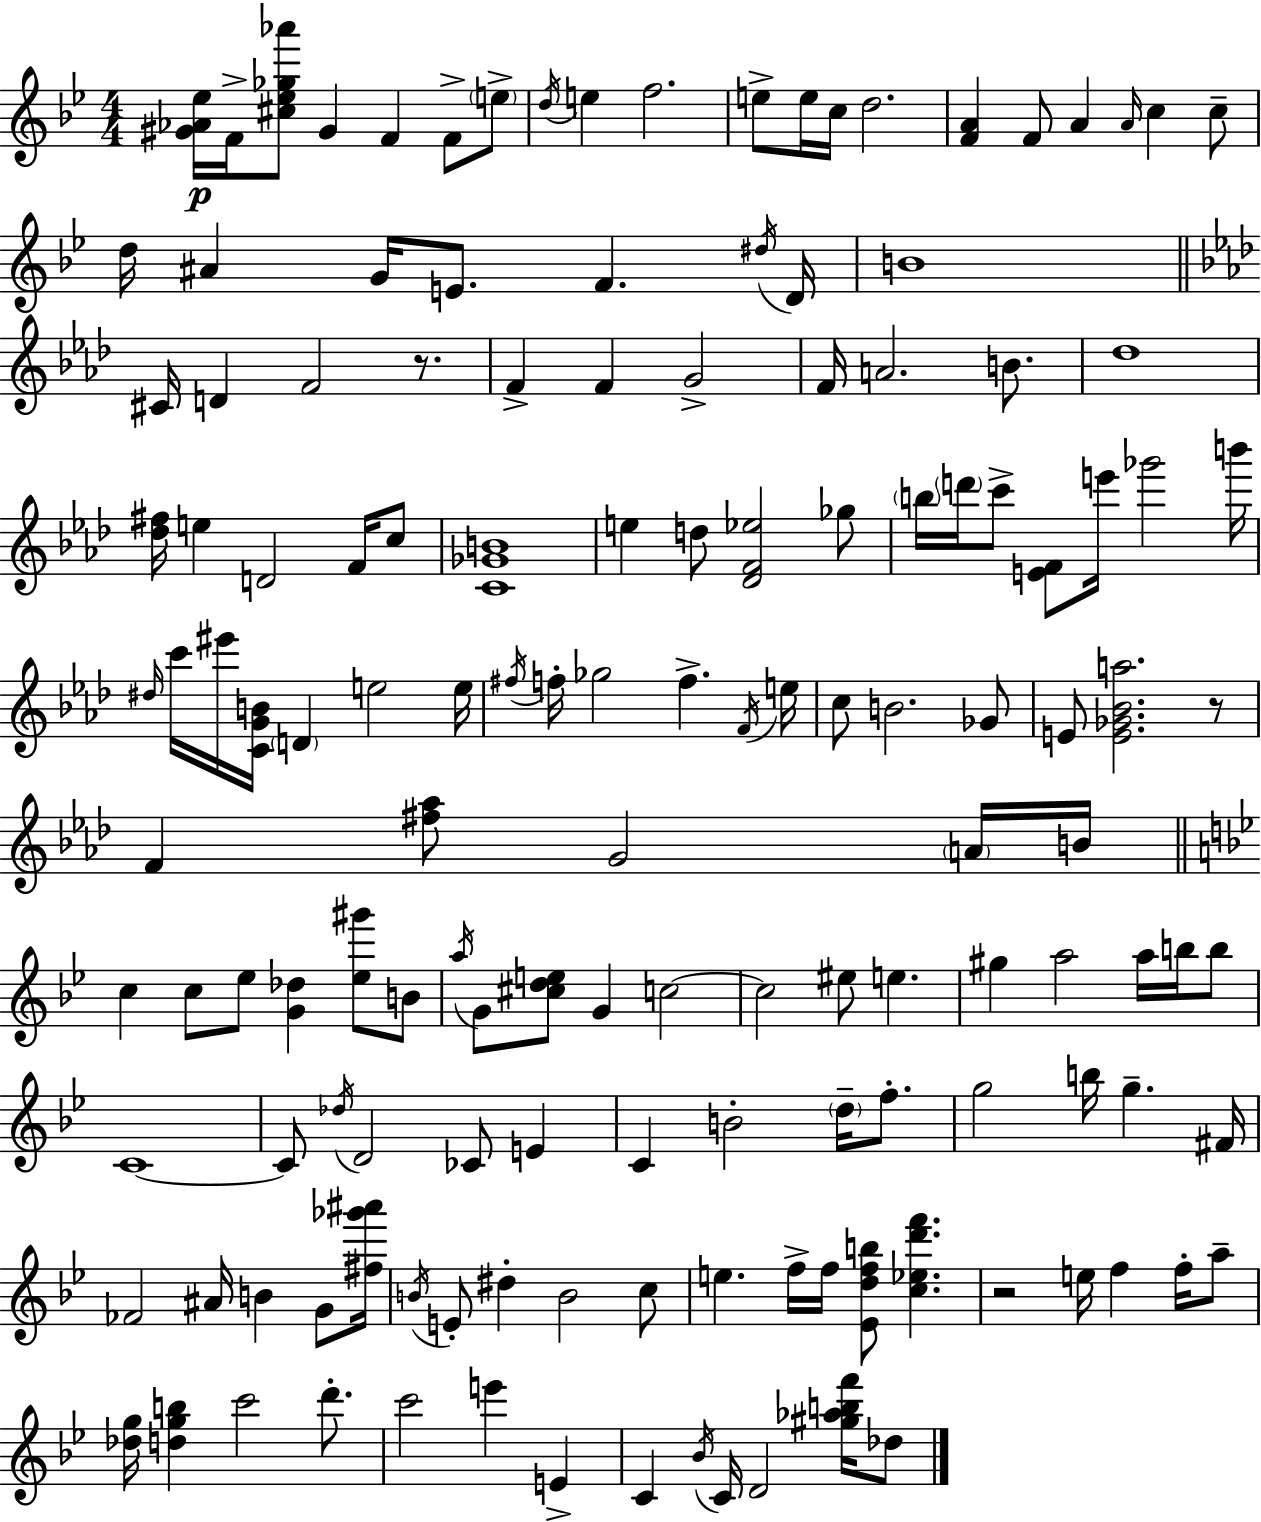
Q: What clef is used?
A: treble